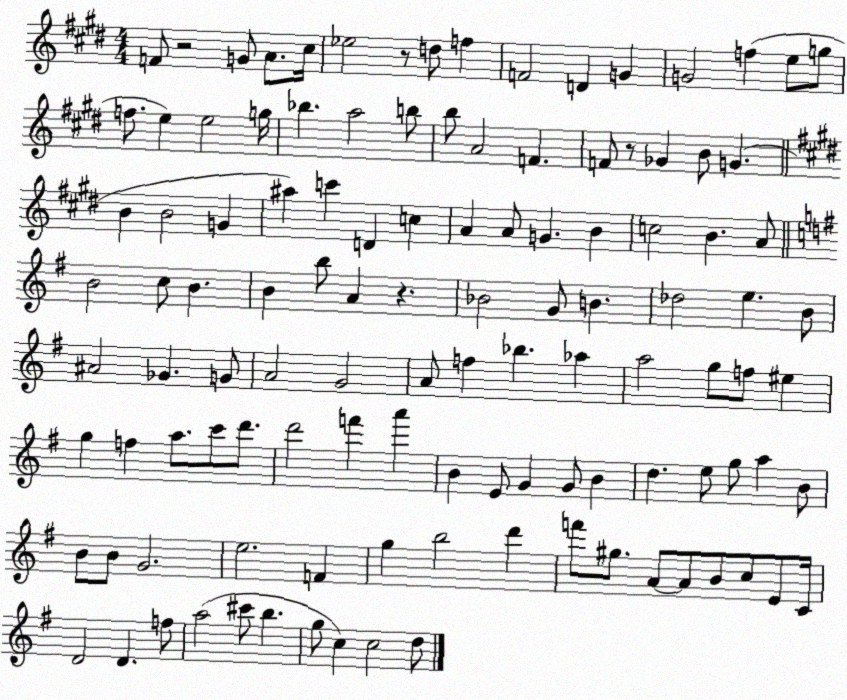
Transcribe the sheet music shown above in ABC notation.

X:1
T:
M:4/4
L:1/8
K:E
=F z4 =G A3/2 c/2 | _e4 z =d =f2 | =F4 =D2 =G2 | =G4 (=f2 e =g |
=f3/2 e2) e4 =g/2 | _b3 a4 =b | b A4 =F3 | =F z _G2 B (=G3 ||
K:E
B2 B4 =G2 | ^a2) =c'2 =D2 =c2 | A2 A =G3 B2 | =c4 B3 A ||
K:G
B4 c B3 | B2 b A2 z3 | _B4 G =B3 | _d4 e3 B |
^A4 _G3 =G | A4 G4 | A =f2 _b3 _a2 | a4 g =f ^e2 |
g2 =f2 a3/2 c' d'3/2 | d'4 =f'2 a'2 | B2 E G2 G B2 | d3 e g a2 B |
B B G6 | e6 =F2 | g2 b4 d'2 | =f' ^g3/2 A- A B c E C/2 |
D4 D3 =f | (a4 ^c' b3 | g c2) c4 d |]